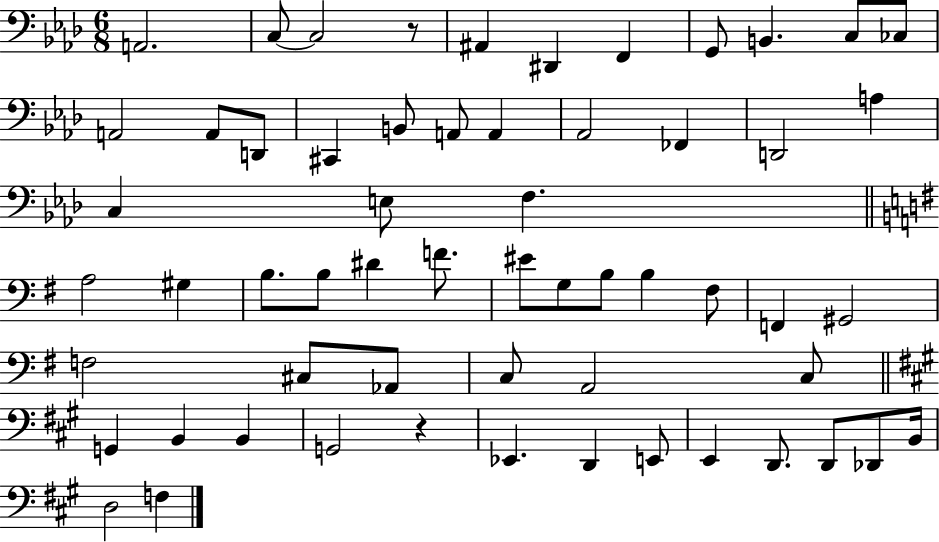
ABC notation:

X:1
T:
M:6/8
L:1/8
K:Ab clef=bass
=A,,6 | C,- C,4 z | ^A,,2 ^D,,2 F,,2 | G,, =B,,3 C, _C, |
=A,,4 =A,, =D,, | ^C,,2 =B,, =A,, =A,,2 | A,,4 _F,,2 | =D,,4 =A,2 |
C,2 =E, F,3 ||
K:G clef=bass
A,4 ^G,2 | B,3/2 B, ^D2 =F3/2 | ^E G, B, B,2 F, | =F,,2 ^G,,4 |
=F,4 ^C, _A,, | C, A,,4 C, ||
K:A clef=bass
=G,,2 B,,2 B,,2 | =G,,4 z2 | _E,,3 D,,2 =E,, | E,,2 D,,3/2 D,, _D,, B,,/2 |
D,4 =F,2 |]